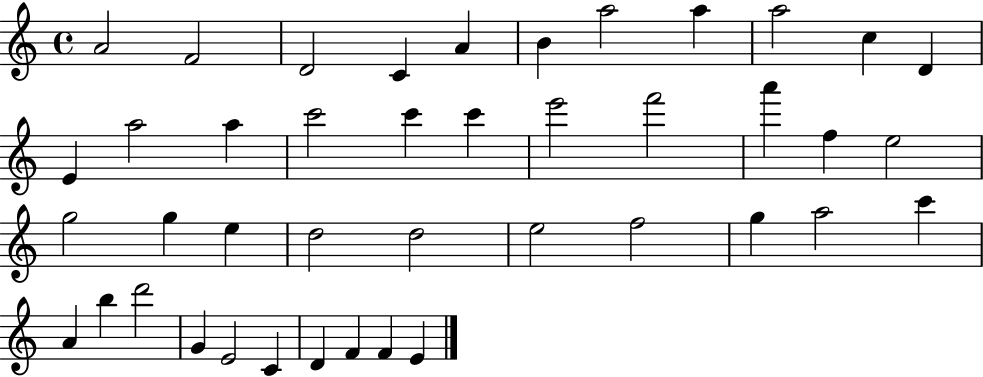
X:1
T:
M:C
L:1/8
K:C
A4 F4 | D4 C2 A2 | B2 a4 a2 | a4 c2 D2 |
E2 a4 a2 | c'4 c'2 c'2 | e'4 f'4 | a'2 f2 e4 |
g4 g2 e2 | d4 d4 | e4 f4 | g2 a4 c'2 |
A2 b2 d'4 | G2 E4 C2 | D2 F2 F2 E2 |]